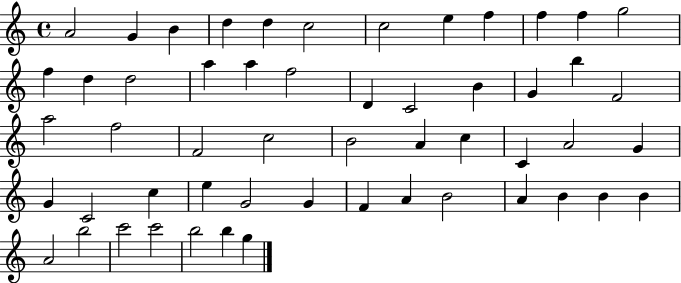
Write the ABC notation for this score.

X:1
T:
M:C
L:1/8
K:C
A4 G2 B2 | d2 d2 c4 | c4 e2 f2 | f2 f2 g4 |
f2 d2 d4 | a2 a2 f4 | D2 C4 B2 | G2 b2 F4 |
a4 f4 | F4 c4 | B4 A2 c2 | C2 A4 G2 |
G2 C4 c2 | e2 G4 G2 | F2 A2 B4 | A2 B2 B2 B2 |
A4 b4 | c'4 c'4 | b4 b2 g2 |]